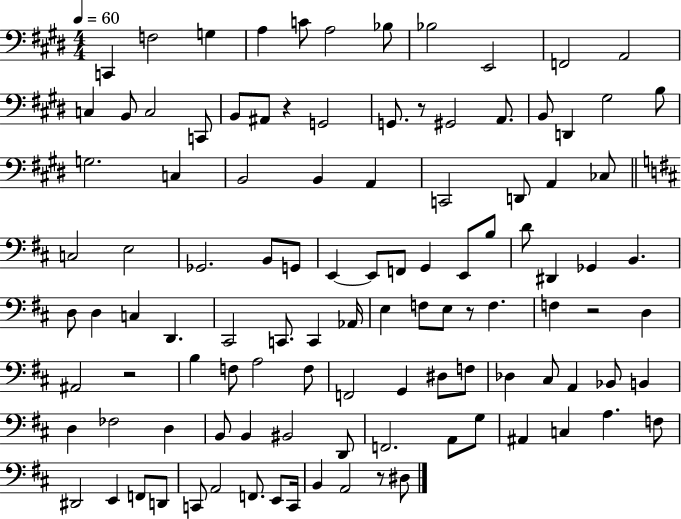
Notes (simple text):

C2/q F3/h G3/q A3/q C4/e A3/h Bb3/e Bb3/h E2/h F2/h A2/h C3/q B2/e C3/h C2/e B2/e A#2/e R/q G2/h G2/e. R/e G#2/h A2/e. B2/e D2/q G#3/h B3/e G3/h. C3/q B2/h B2/q A2/q C2/h D2/e A2/q Cb3/e C3/h E3/h Gb2/h. B2/e G2/e E2/q E2/e F2/e G2/q E2/e B3/e D4/e D#2/q Gb2/q B2/q. D3/e D3/q C3/q D2/q. C#2/h C2/e. C2/q Ab2/s E3/q F3/e E3/e R/e F3/q. F3/q R/h D3/q A#2/h R/h B3/q F3/e A3/h F3/e F2/h G2/q D#3/e F3/e Db3/q C#3/e A2/q Bb2/e B2/q D3/q Fb3/h D3/q B2/e B2/q B#2/h D2/e F2/h. A2/e G3/e A#2/q C3/q A3/q. F3/e D#2/h E2/q F2/e D2/e C2/e A2/h F2/e. E2/e C2/s B2/q A2/h R/e D#3/e